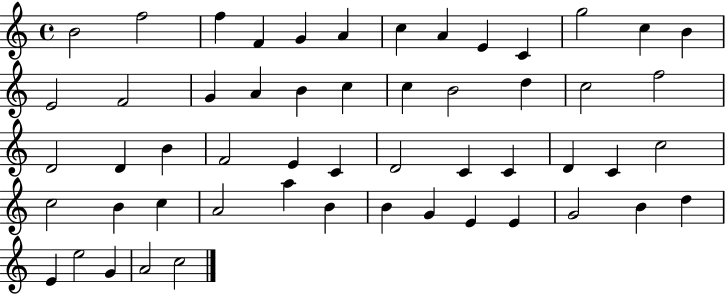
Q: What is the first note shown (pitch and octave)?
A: B4